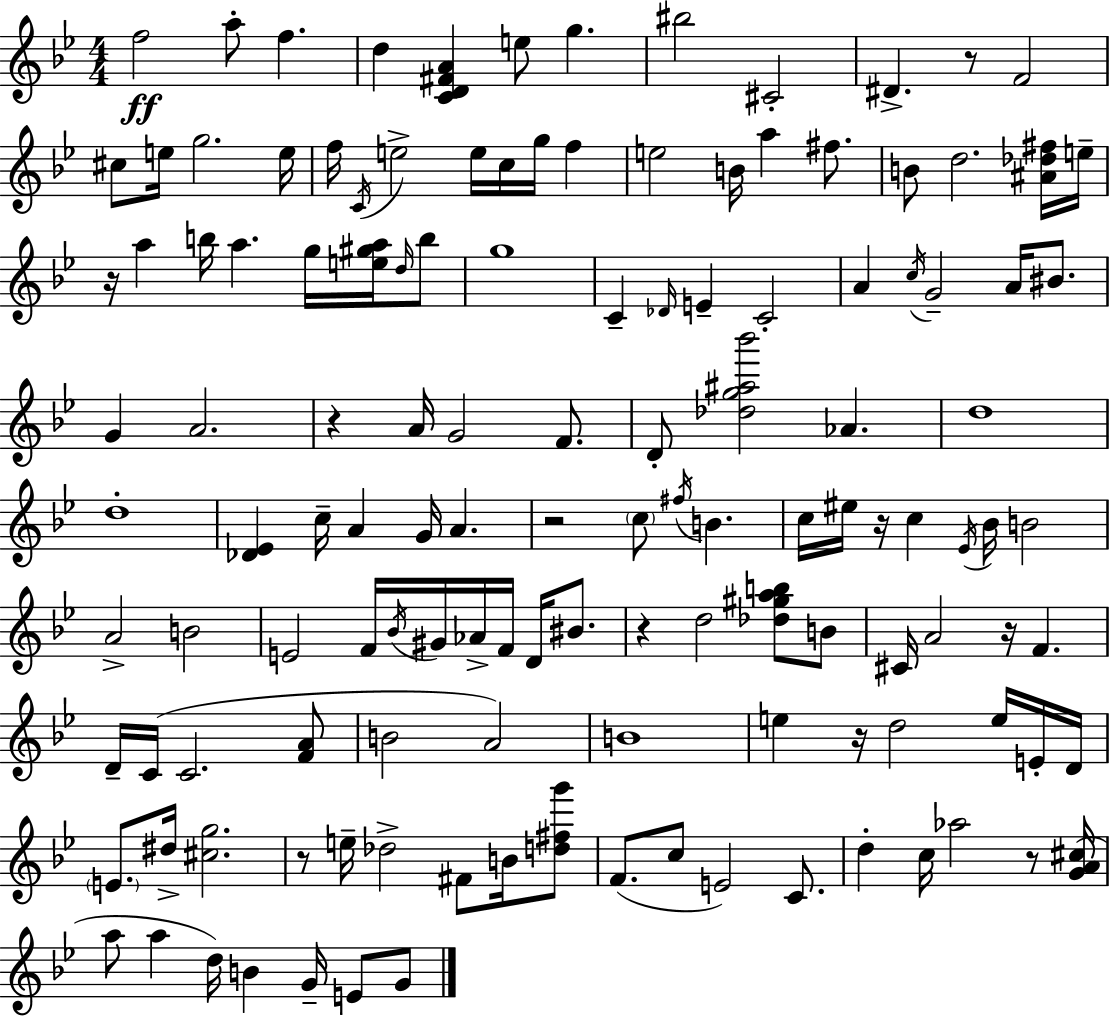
F5/h A5/e F5/q. D5/q [C4,D4,F#4,A4]/q E5/e G5/q. B#5/h C#4/h D#4/q. R/e F4/h C#5/e E5/s G5/h. E5/s F5/s {C4/s} E5/h E5/s C5/s G5/s F5/q E5/h B4/s A5/q F#5/e. B4/e D5/h. [A#4,Db5,F#5]/s E5/s R/s A5/q B5/s A5/q. G5/s [E5,G#5,A5]/s {D5/s} B5/e G5/w C4/q {Db4/s} E4/q C4/h A4/q {C5/s} G4/h A4/s B#4/e. G4/q A4/h. R/q A4/s G4/h F4/e. D4/e [Db5,G5,A#5,Bb6]/h Ab4/q. D5/w D5/w [Db4,Eb4]/q C5/s A4/q G4/s A4/q. R/h C5/e {F#5/s} B4/q. C5/s E#5/s R/s C5/q {Eb4/s} Bb4/s B4/h A4/h B4/h E4/h F4/s {Bb4/s} G#4/s Ab4/s F4/s D4/s B#4/e. R/q D5/h [Db5,G#5,A5,B5]/e B4/e C#4/s A4/h R/s F4/q. D4/s C4/s C4/h. [F4,A4]/e B4/h A4/h B4/w E5/q R/s D5/h E5/s E4/s D4/s E4/e. D#5/s [C#5,G5]/h. R/e E5/s Db5/h F#4/e B4/s [D5,F#5,G6]/e F4/e. C5/e E4/h C4/e. D5/q C5/s Ab5/h R/e [G4,A4,C#5]/s A5/e A5/q D5/s B4/q G4/s E4/e G4/e